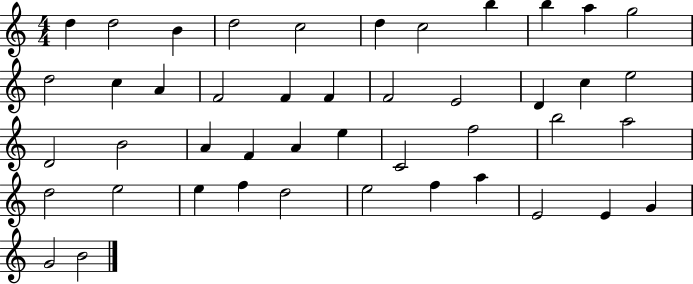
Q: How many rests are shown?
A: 0